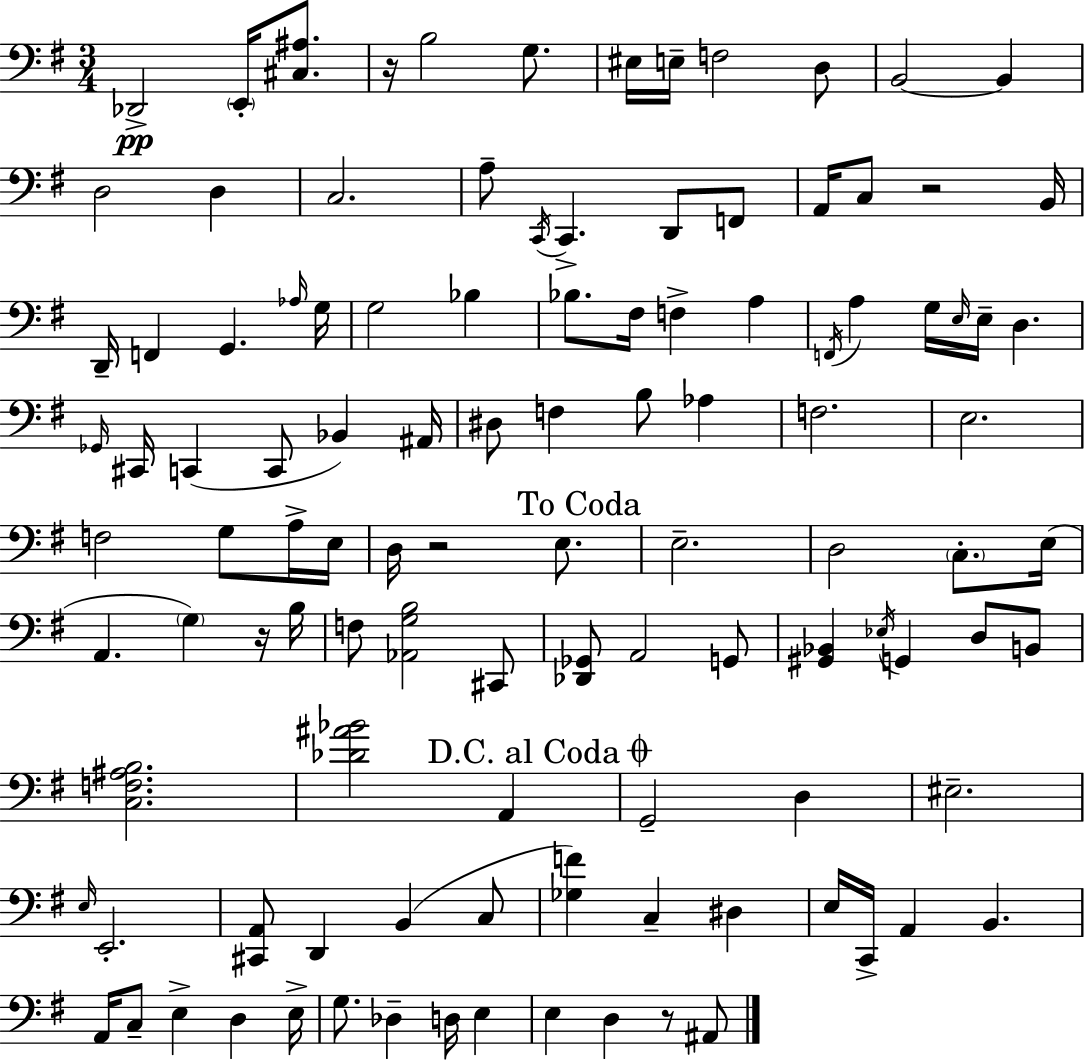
X:1
T:
M:3/4
L:1/8
K:G clef=bass
!pp!!accent!_D,,4 .E,,/2 [^C,^A,]3/2 | z/2 B,4 G,3/2 | ^E,/2 !tenuto!=E,/2 =F,4 D, | B,,4- B,,2 |
D,4 D,2 | C,6 | !tenuto!A, {/C,,/2} !accent!C,,3 D,, =F,, | A,,/2 C, z4 B,,/2 |
!tenuto!D,,/2 =F,,2 G,,3 {_A,/2} G,/2 | G,4 _B,2 | _B,3/2 F,/2 !accent!=F,2 A,2 | {/=F,,/2} A,2 G,/2 {E,/2} !tenuto!E,/2 D,3 |
{_G,,/2} ^C,,/2 (=C,,2 =C,, _B,,2) ^A,,/2 | ^D, =F,2 B, _A,2 | =F,6 | E,6 |
=F,4 G, !accent!A,/2 E,/2 | D,/2 z4 E,3/2 "^To Coda"| !tenuto!E,6 | D,4 .C,3/2 (E,/2 |
A,,3 G,2) z/2 B,/2 | =F, [_A,,G,B,]4 ^C,, | [_D,,_G,,] A,,4 =G,, | [^G,,_B,,]2 {/_E,/2} =G,,2 D, =B,, |
[C,=F,^A,B,]6 | [_D^A_B]4 =A,,2 "^D.C. al Coda"| !coda!!tenuto!G,,4 D,2 | !tenuto!^E,6 |
{E,/2} .E,,6 | [^C,,A,,] D,,2 (B,,2 =C, | [_G,=F]2) !tenuto!C,2 ^D,2 | E,/2 !accent!C,,/2 A,,2 B,,3 |
A,,/2 !tenuto!C, !accent!E,2 D,2 !accent!E,/2 | G,3/2 !tenuto!_D,2 =D,/2 E,2 | E,2 D,2 z ^A,, |]